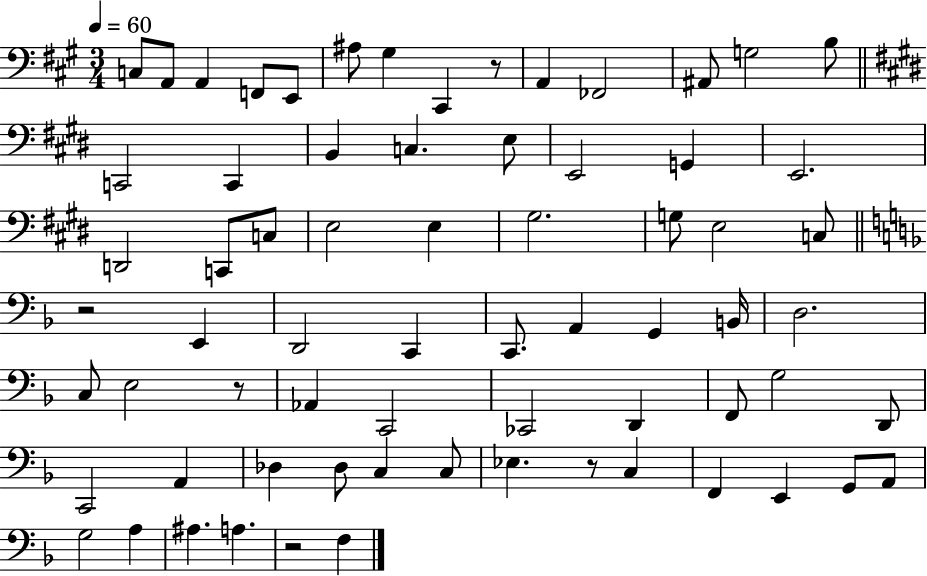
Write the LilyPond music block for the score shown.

{
  \clef bass
  \numericTimeSignature
  \time 3/4
  \key a \major
  \tempo 4 = 60
  c8 a,8 a,4 f,8 e,8 | ais8 gis4 cis,4 r8 | a,4 fes,2 | ais,8 g2 b8 | \break \bar "||" \break \key e \major c,2 c,4 | b,4 c4. e8 | e,2 g,4 | e,2. | \break d,2 c,8 c8 | e2 e4 | gis2. | g8 e2 c8 | \break \bar "||" \break \key f \major r2 e,4 | d,2 c,4 | c,8. a,4 g,4 b,16 | d2. | \break c8 e2 r8 | aes,4 c,2 | ces,2 d,4 | f,8 g2 d,8 | \break c,2 a,4 | des4 des8 c4 c8 | ees4. r8 c4 | f,4 e,4 g,8 a,8 | \break g2 a4 | ais4. a4. | r2 f4 | \bar "|."
}